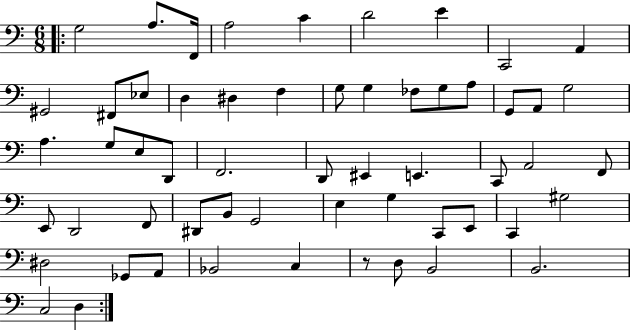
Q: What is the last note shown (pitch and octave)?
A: D3